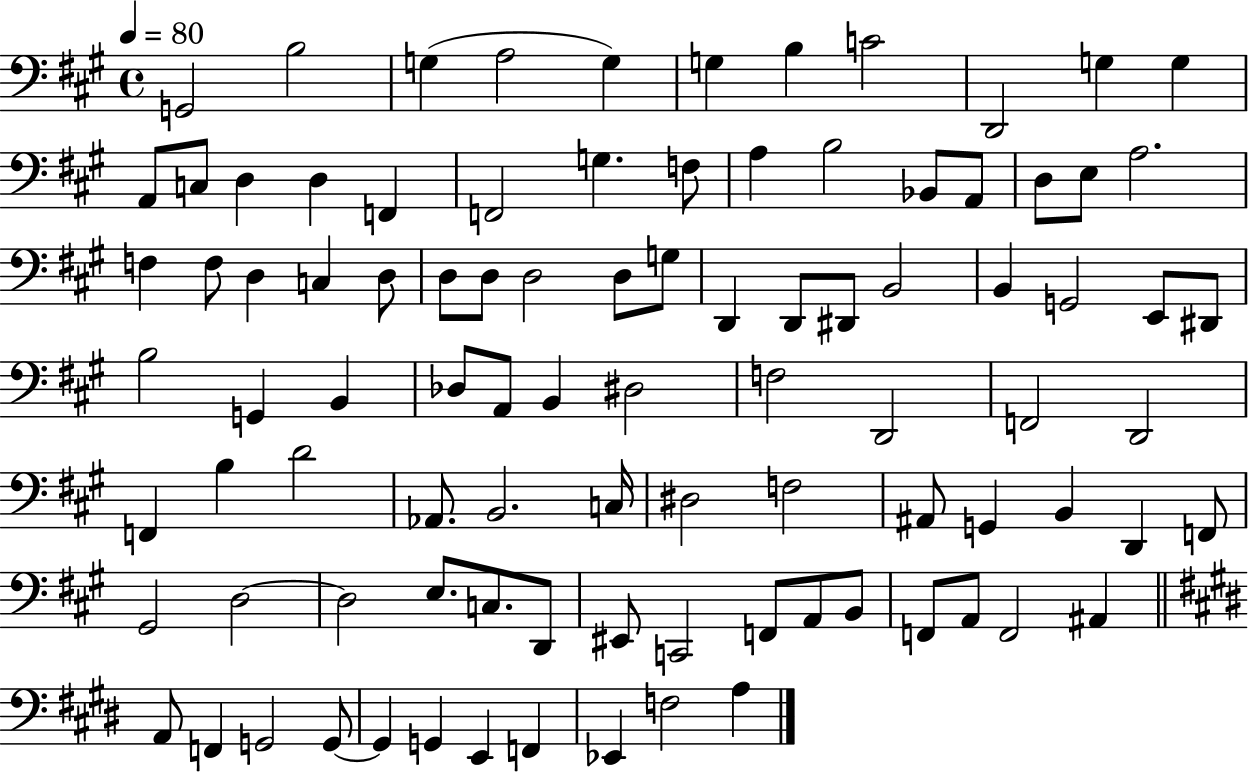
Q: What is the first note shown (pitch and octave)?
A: G2